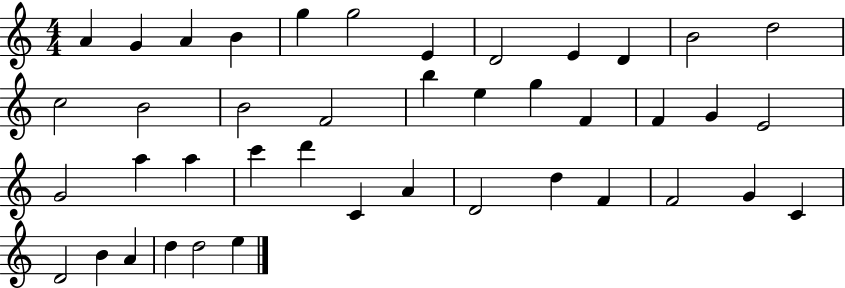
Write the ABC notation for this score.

X:1
T:
M:4/4
L:1/8
K:C
A2 G2 A2 B2 | g2 g4 E2 | D4 E2 D2 | B4 d4 |
c4 B4 | B4 F4 | b2 e2 g2 F2 | F2 G2 E4 |
G4 a2 a2 | c'2 d'2 C2 A2 | D4 d2 F2 | F4 G2 C2 |
D4 B2 A2 | d2 d4 e2 |]